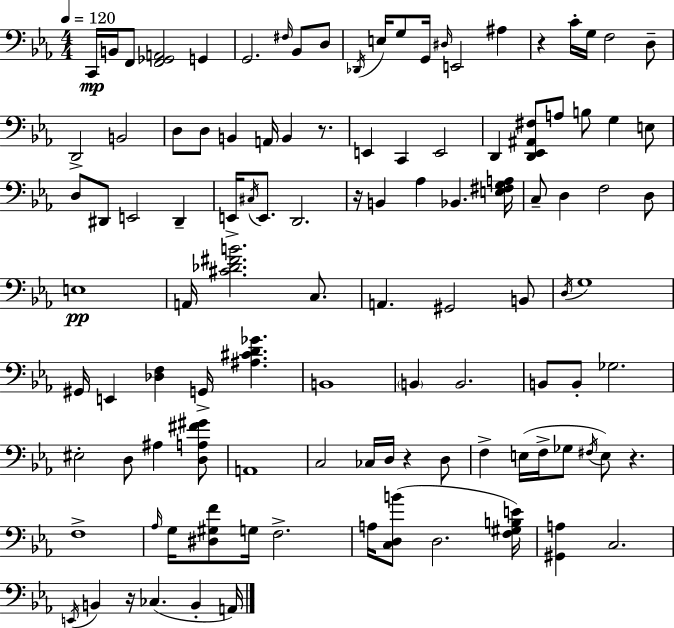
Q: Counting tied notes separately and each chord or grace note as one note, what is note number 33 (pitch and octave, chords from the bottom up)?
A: A3